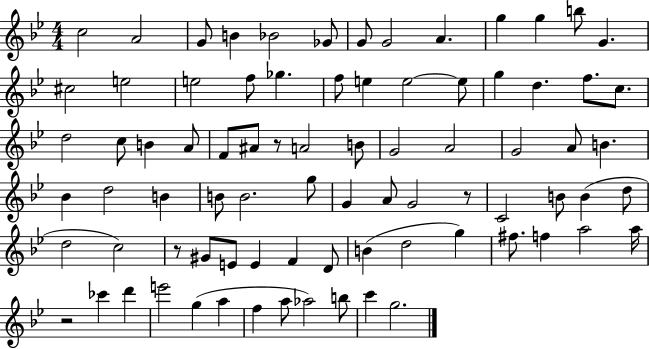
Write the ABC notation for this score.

X:1
T:
M:4/4
L:1/8
K:Bb
c4 A4 | G =B2 _B4 _G | G G4 A3 | g2 g2 =b G3 |
^c4 =e4 | =e4 f _g3 | f =e2 =e4- =e | g2 d3 f3/2 c3/2 |
d4 c =B2 A | F ^A z =A4 =B | G4 A4 | G4 A =B3 |
B2 d4 =B2 | =B =B6 g | G2 A G4 z | C4 =B (=B2 d |
d4 c4) | z ^G =E =E2 F2 D | (=B2 d4 g2) | ^f3/2 =f2 a4 a/2 |
z4 _c'2 d'2 | =e'4 (g2 a2 | f2 a _a4) =b | c'2 g6 |]